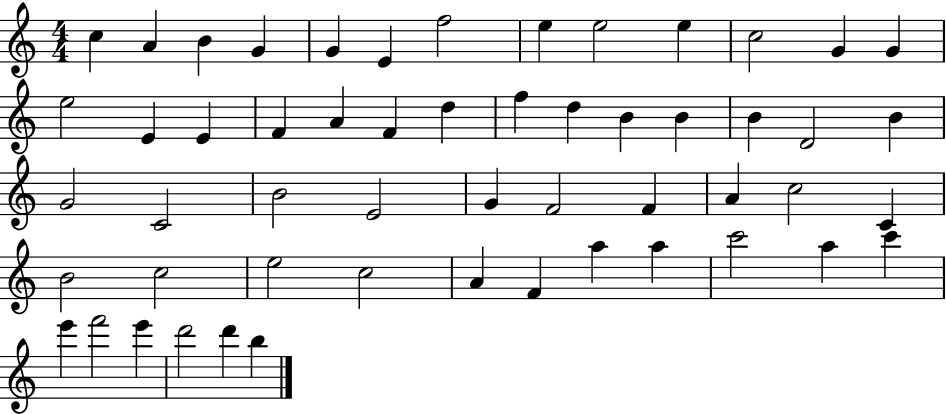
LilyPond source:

{
  \clef treble
  \numericTimeSignature
  \time 4/4
  \key c \major
  c''4 a'4 b'4 g'4 | g'4 e'4 f''2 | e''4 e''2 e''4 | c''2 g'4 g'4 | \break e''2 e'4 e'4 | f'4 a'4 f'4 d''4 | f''4 d''4 b'4 b'4 | b'4 d'2 b'4 | \break g'2 c'2 | b'2 e'2 | g'4 f'2 f'4 | a'4 c''2 c'4 | \break b'2 c''2 | e''2 c''2 | a'4 f'4 a''4 a''4 | c'''2 a''4 c'''4 | \break e'''4 f'''2 e'''4 | d'''2 d'''4 b''4 | \bar "|."
}